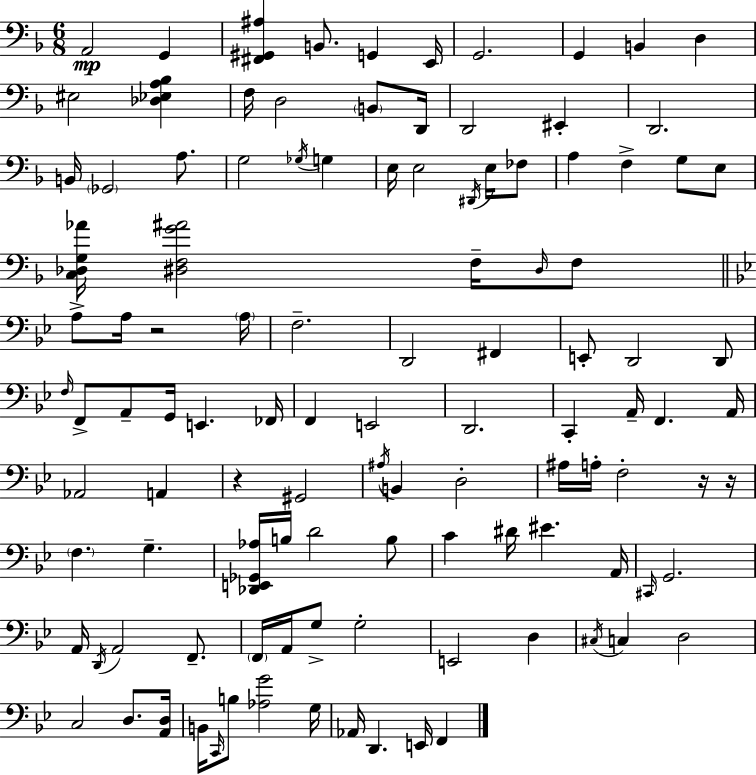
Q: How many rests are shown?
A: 4